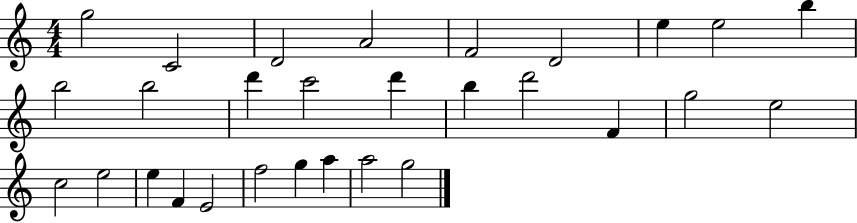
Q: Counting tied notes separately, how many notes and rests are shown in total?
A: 29